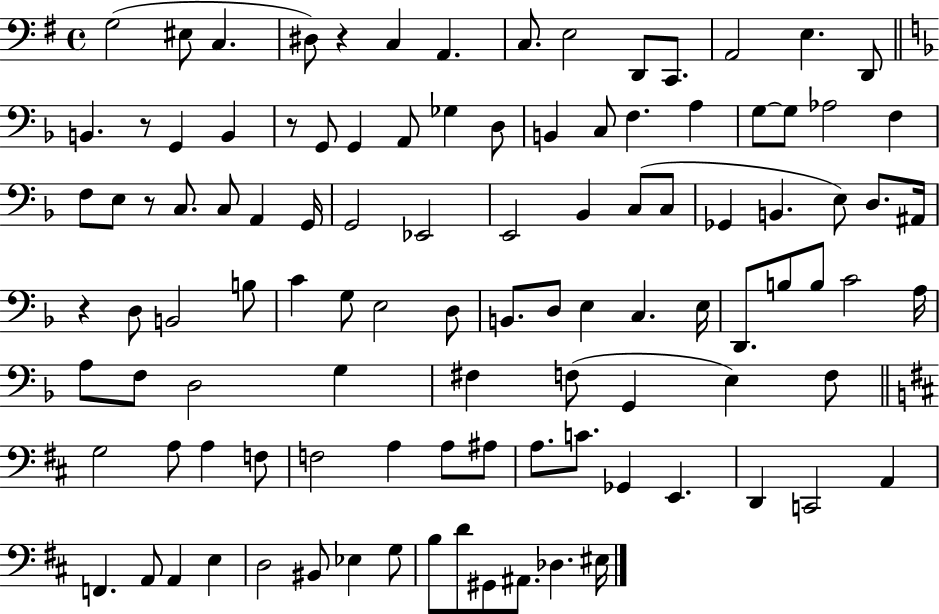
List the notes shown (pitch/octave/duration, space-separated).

G3/h E#3/e C3/q. D#3/e R/q C3/q A2/q. C3/e. E3/h D2/e C2/e. A2/h E3/q. D2/e B2/q. R/e G2/q B2/q R/e G2/e G2/q A2/e Gb3/q D3/e B2/q C3/e F3/q. A3/q G3/e G3/e Ab3/h F3/q F3/e E3/e R/e C3/e. C3/e A2/q G2/s G2/h Eb2/h E2/h Bb2/q C3/e C3/e Gb2/q B2/q. E3/e D3/e. A#2/s R/q D3/e B2/h B3/e C4/q G3/e E3/h D3/e B2/e. D3/e E3/q C3/q. E3/s D2/e. B3/e B3/e C4/h A3/s A3/e F3/e D3/h G3/q F#3/q F3/e G2/q E3/q F3/e G3/h A3/e A3/q F3/e F3/h A3/q A3/e A#3/e A3/e. C4/e. Gb2/q E2/q. D2/q C2/h A2/q F2/q. A2/e A2/q E3/q D3/h B#2/e Eb3/q G3/e B3/e D4/e G#2/e A#2/e. Db3/q. E#3/s